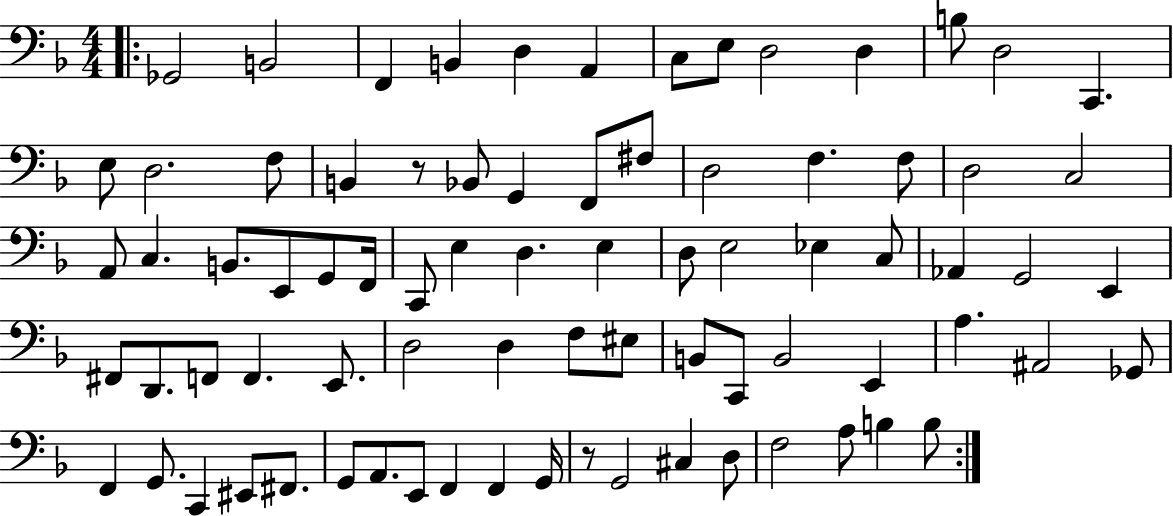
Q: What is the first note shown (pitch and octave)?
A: Gb2